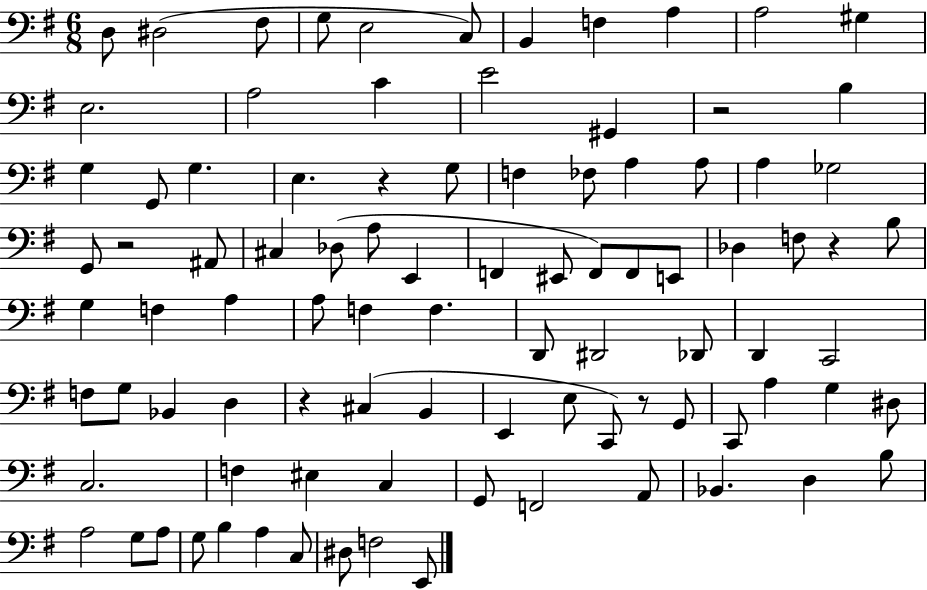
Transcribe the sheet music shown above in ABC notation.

X:1
T:
M:6/8
L:1/8
K:G clef=bass
D, (^D,4 F, | G, E,4 C,) | B,,2 =F,2 A,2 | A,4 ^G,2 |
E,6 | A,4 C2 | E4 ^G,,2 | z4 B,2 |
G,2 G,, G,3 | E,3 z2 G, | =F,2 _F, A,2 A, | A,2 _G,4 |
G,, z4 ^A,, | ^C,2 (_D, A, E,,2 | =F,,2 ^E,, =F,,) =F,, =E,, | _D,2 =F, z2 B, |
G,2 =F,2 A,2 | A, =F,2 =F,3 | D,, ^D,,4 _D,, | D,,2 C,,4 |
=F, G, _B,,2 D,2 | z2 (^C,2 B,,2 | E,,2 E, C,,) z G,, | C,, A,2 G,2 ^D, |
C,6 | =F,2 ^E,2 C,2 | G,, =F,,4 A,, | _B,,3 D,2 =B, |
A,4 G, A, | G, B,2 A,2 C, | ^D, =F,4 E,, |]